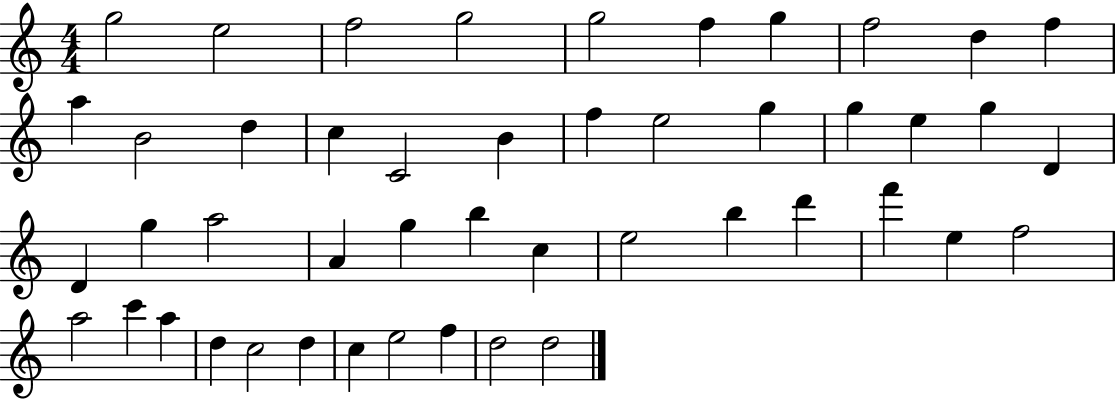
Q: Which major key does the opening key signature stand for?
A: C major